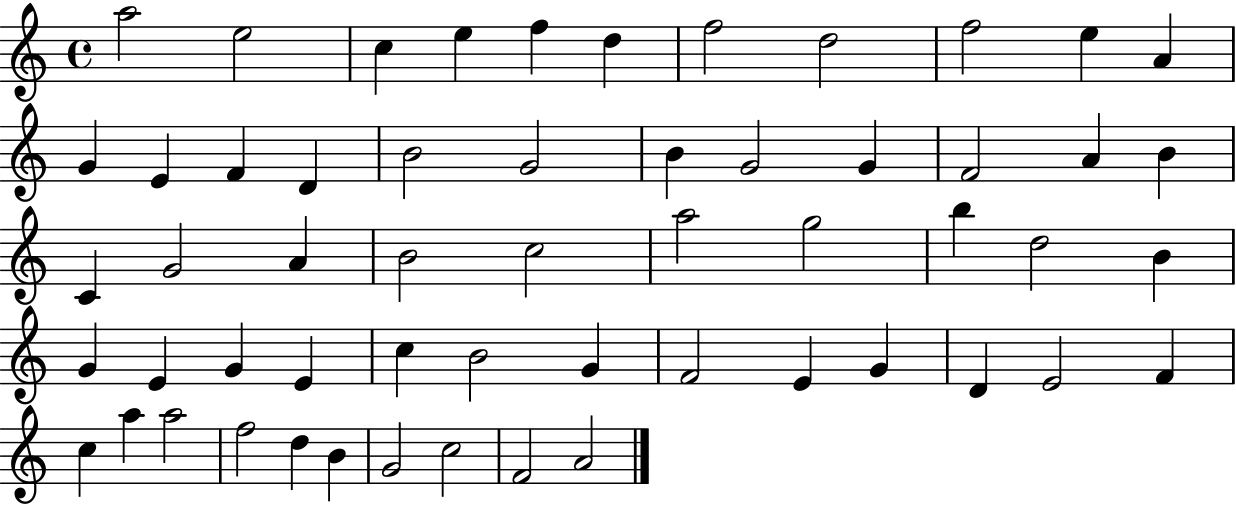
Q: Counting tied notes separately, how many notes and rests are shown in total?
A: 56